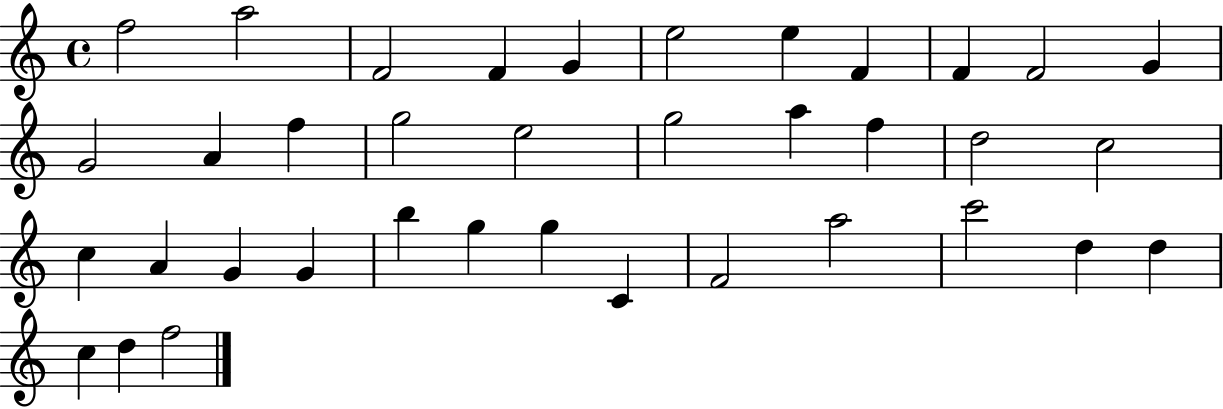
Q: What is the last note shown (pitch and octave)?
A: F5